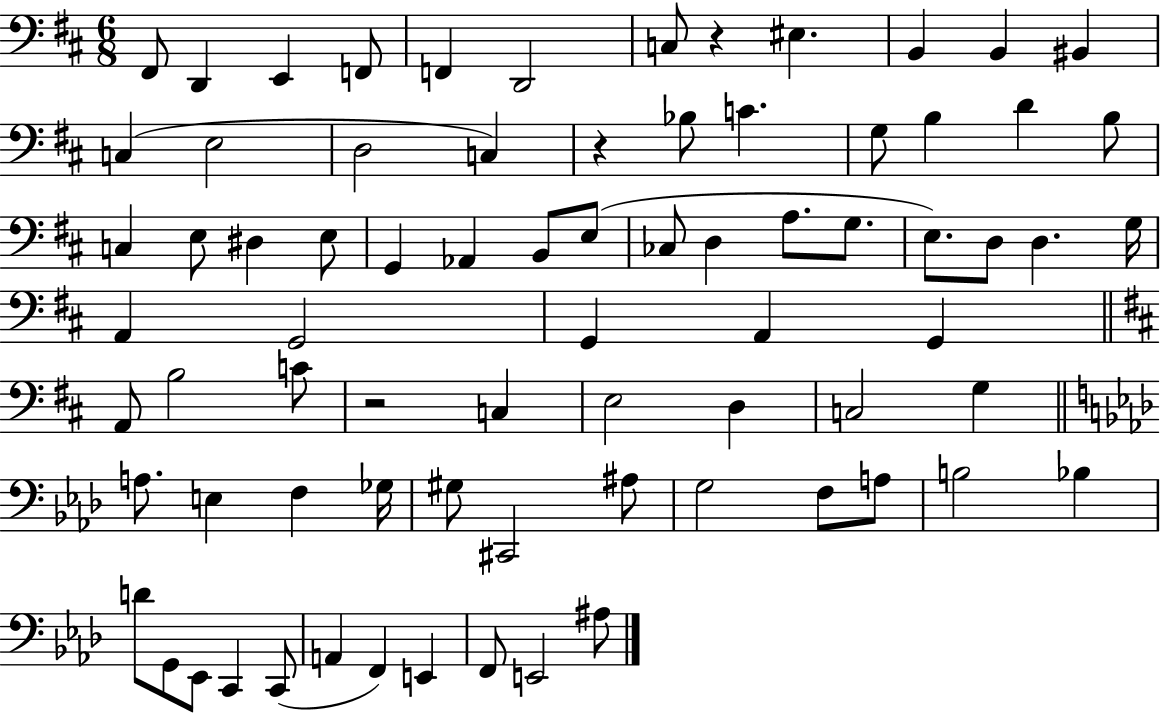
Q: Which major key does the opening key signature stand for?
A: D major